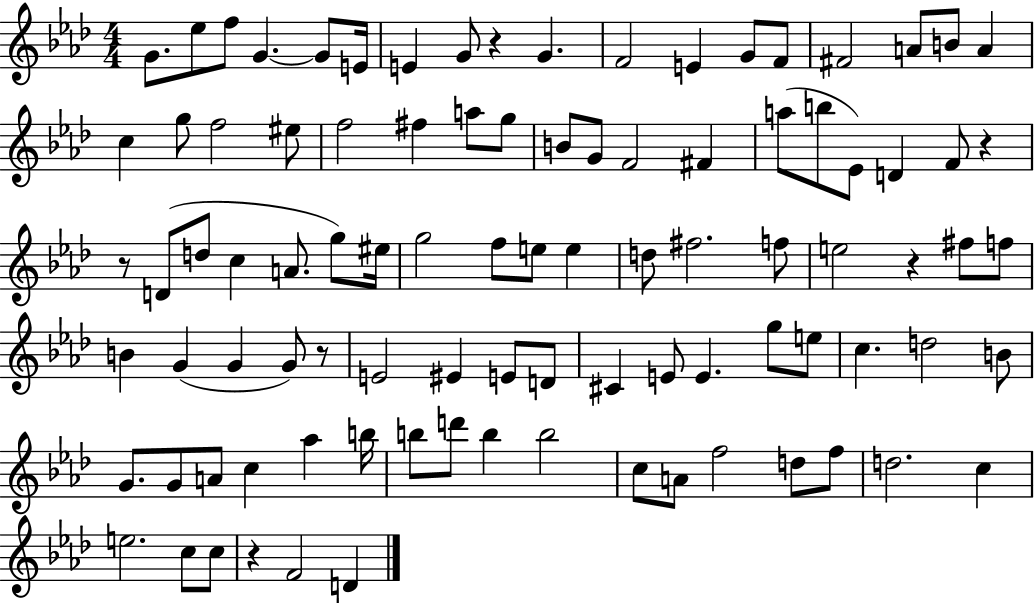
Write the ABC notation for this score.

X:1
T:
M:4/4
L:1/8
K:Ab
G3/2 e f G3- G =E/2 | =E2 G z2 G3 | F4 =E2 G F | ^F4 =A =B =A2 |
c2 g f4 ^e | f4 ^f2 =a g | =B G F4 ^F2 | (=a =b E) =D2 F z2 |
z (=D =d c2 =A3/2 g) ^e/2 | g4 f =e =e2 | =d ^f6 =f | =e4 z2 ^f =f |
=B2 (G2 G2 G) z | =E4 ^E2 =E =D | ^C2 =E =E3 g =e | c3 =d4 =B |
G3/2 G =A c2 _a2 =b/2 | =b =d' =b2 =b4 | c =A f4 =d f | =d6 c2 |
=e6 c c | z2 F4 =D2 |]